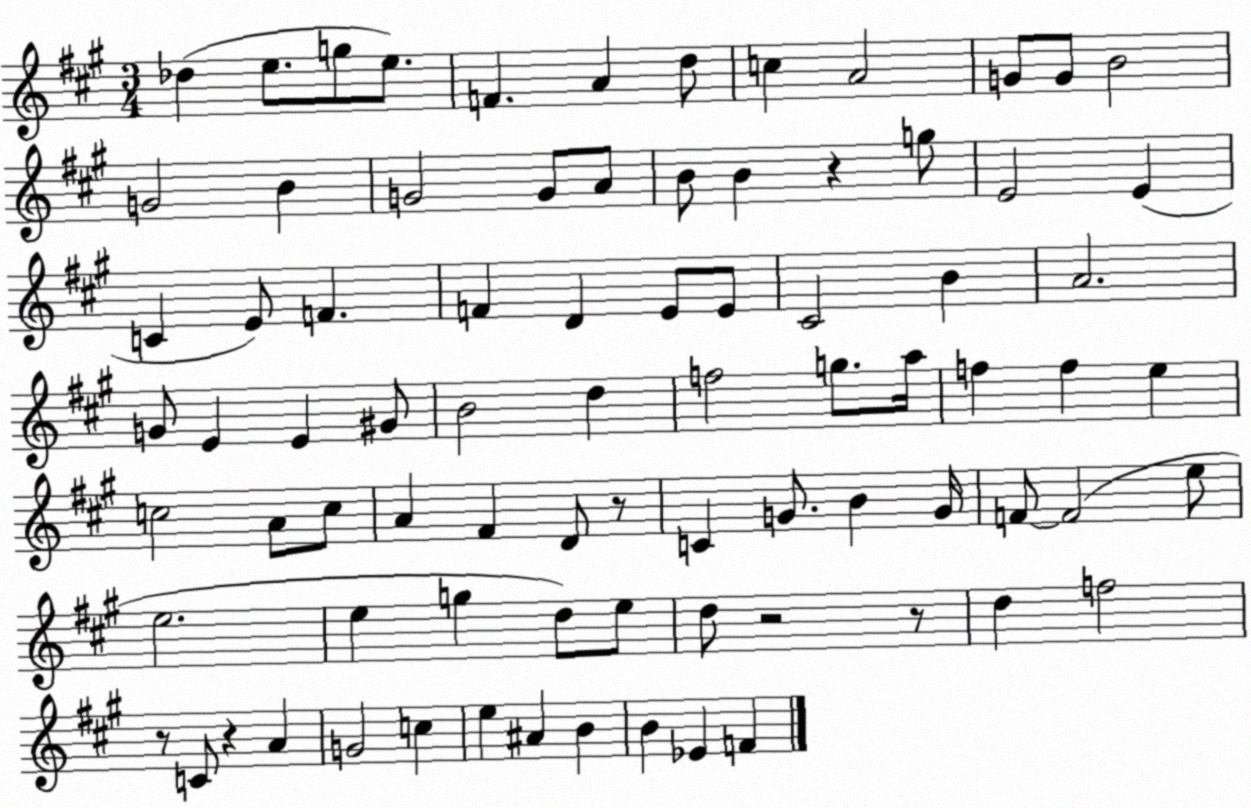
X:1
T:
M:3/4
L:1/8
K:A
(_d2 e3/2 =g e3/2) | =F3 A2 d | =c2 A4 | =G =G B4 |
=G4 B2 | =G4 =G A | B B2 z2 =g | E4 (E2 |
=C2 E) =F3 | =F2 D2 E E | C4 B2 | A6 |
=G E2 E2 ^G | B4 d2 | =f4 =g3/2 a/2 | =f2 =f2 e2 |
=c4 A =c | A2 F2 D z | =C2 =G3/2 B2 =G/2 | =F- (=F4 e |
e6 | e2 =g2 d) e | d z4 z | d2 =f4 |
z =C z2 A2 | =G4 =c2 | e2 ^A2 B2 | B2 _E2 =F2 |]